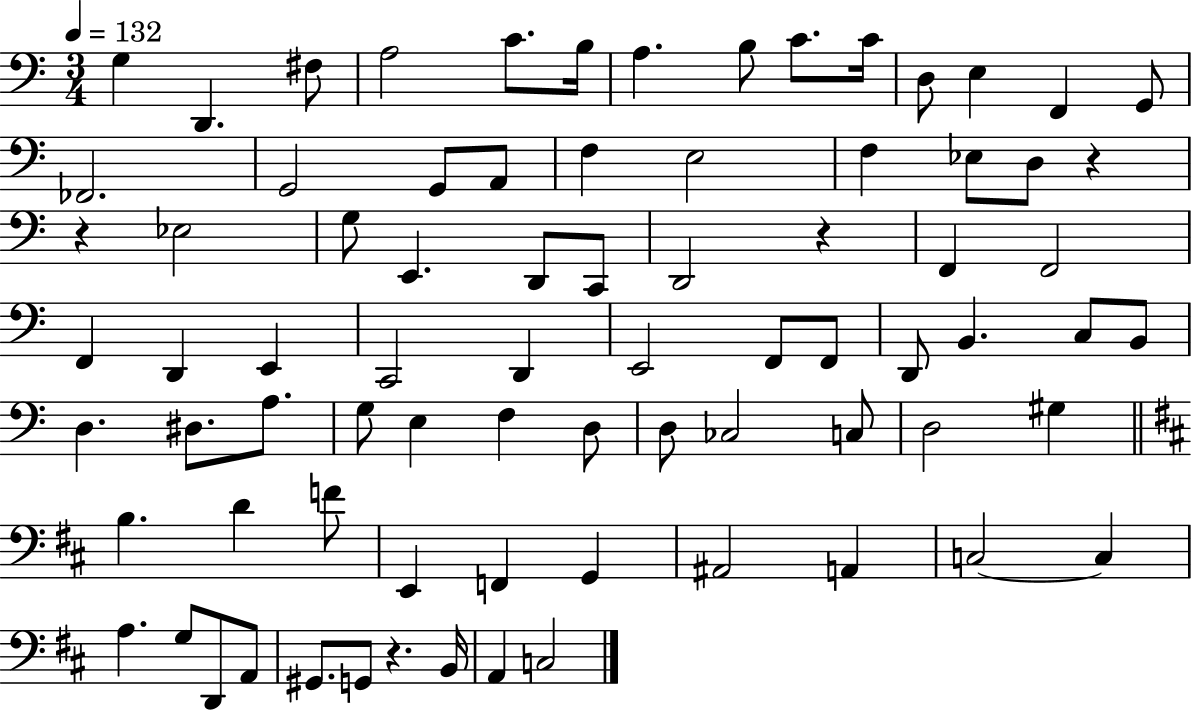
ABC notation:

X:1
T:
M:3/4
L:1/8
Q:1/4=132
K:C clef=bass
G,2 D,,3 ^F, | A,4 C3/2 B,/2 | A,3 B, C3/2 C/2 | D, E,2 F,,2 G,, |
_F,,6 | G,,4 G,, A,, | F,2 E,4 | F,2 _E, D, z2 |
z2 _E,4 | G, E,,3 D,, C,, | D,,4 z2 | F,,2 F,,4 |
F,,2 D,,2 E,,2 | C,,4 D,,2 | E,,4 F,, F,, | D,, B,,3 C, B,, |
D,3 ^D,3/2 A,3/2 | G, E,2 F,2 D, | D, _C,4 =C, | D,4 ^G,2 ||
K:D clef=bass
B,3 D2 =F | E,,2 =F,,2 G,,2 | ^A,,4 =A,,2 | =C,4- =C,2 |
A,3 G, D,, A,, | ^G,,3/2 =G,, z3 B,,/2 | A,,2 =C,4 |]